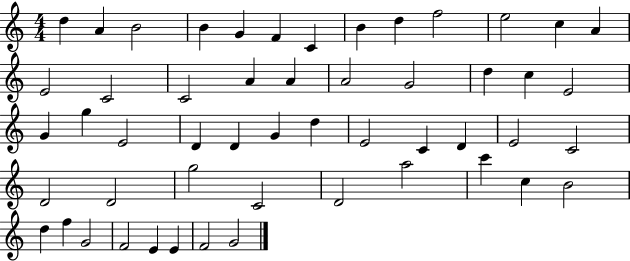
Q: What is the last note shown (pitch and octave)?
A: G4